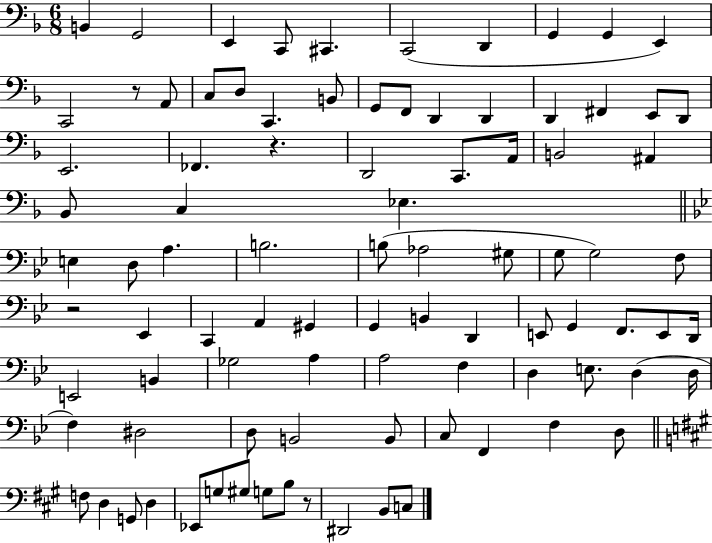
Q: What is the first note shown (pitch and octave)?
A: B2